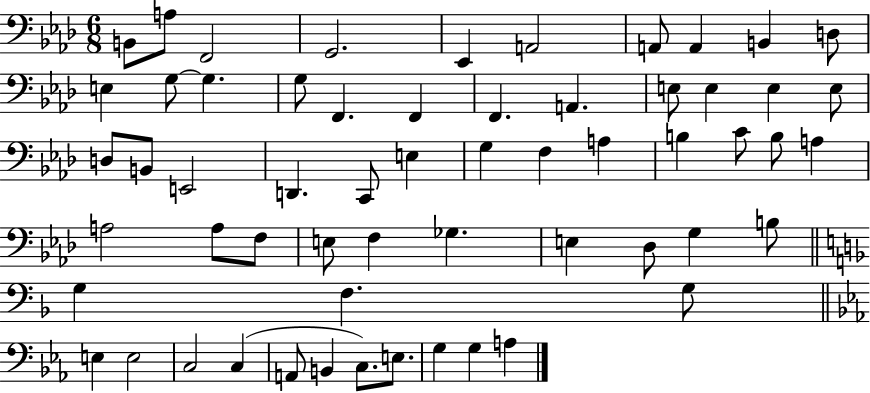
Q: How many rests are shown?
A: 0